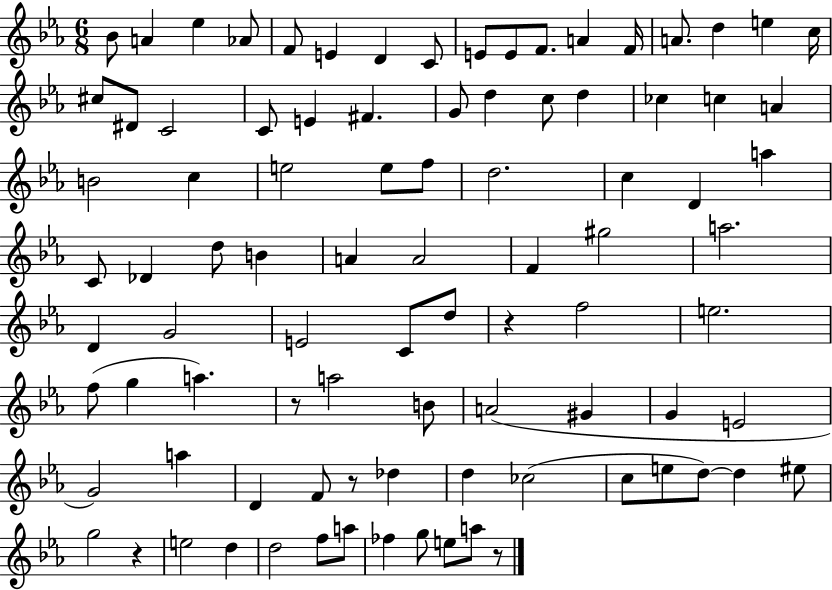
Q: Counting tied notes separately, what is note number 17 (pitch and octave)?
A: C5